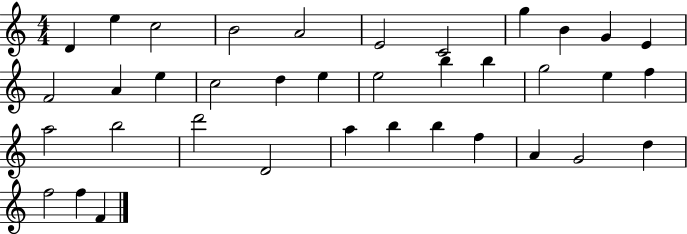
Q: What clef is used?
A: treble